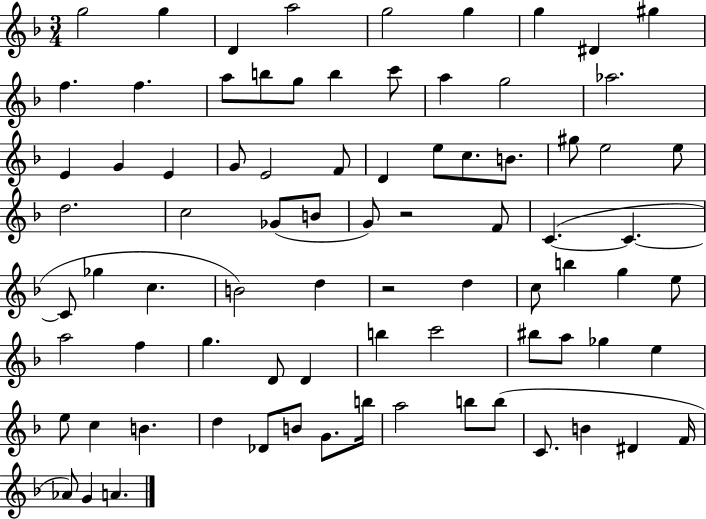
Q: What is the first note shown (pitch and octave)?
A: G5